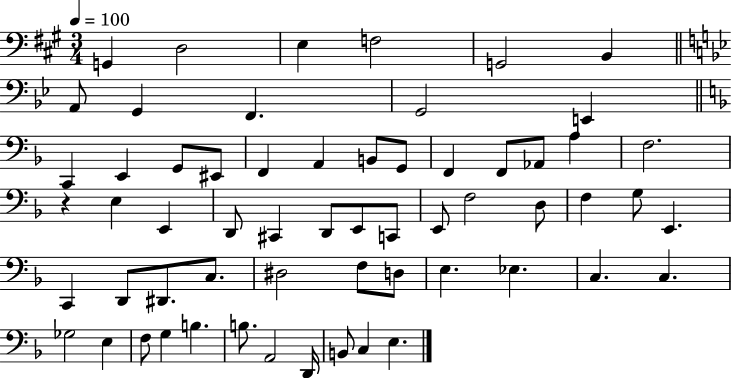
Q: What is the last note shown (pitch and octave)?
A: E3